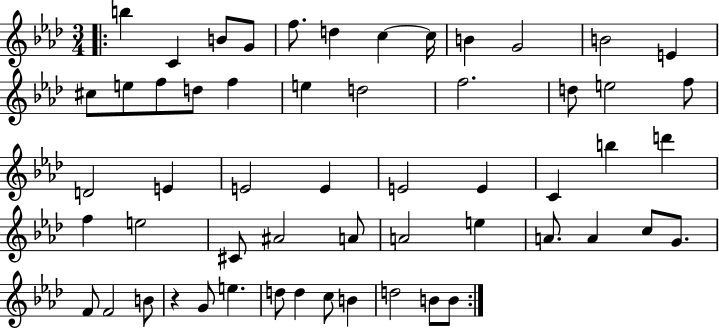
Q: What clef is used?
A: treble